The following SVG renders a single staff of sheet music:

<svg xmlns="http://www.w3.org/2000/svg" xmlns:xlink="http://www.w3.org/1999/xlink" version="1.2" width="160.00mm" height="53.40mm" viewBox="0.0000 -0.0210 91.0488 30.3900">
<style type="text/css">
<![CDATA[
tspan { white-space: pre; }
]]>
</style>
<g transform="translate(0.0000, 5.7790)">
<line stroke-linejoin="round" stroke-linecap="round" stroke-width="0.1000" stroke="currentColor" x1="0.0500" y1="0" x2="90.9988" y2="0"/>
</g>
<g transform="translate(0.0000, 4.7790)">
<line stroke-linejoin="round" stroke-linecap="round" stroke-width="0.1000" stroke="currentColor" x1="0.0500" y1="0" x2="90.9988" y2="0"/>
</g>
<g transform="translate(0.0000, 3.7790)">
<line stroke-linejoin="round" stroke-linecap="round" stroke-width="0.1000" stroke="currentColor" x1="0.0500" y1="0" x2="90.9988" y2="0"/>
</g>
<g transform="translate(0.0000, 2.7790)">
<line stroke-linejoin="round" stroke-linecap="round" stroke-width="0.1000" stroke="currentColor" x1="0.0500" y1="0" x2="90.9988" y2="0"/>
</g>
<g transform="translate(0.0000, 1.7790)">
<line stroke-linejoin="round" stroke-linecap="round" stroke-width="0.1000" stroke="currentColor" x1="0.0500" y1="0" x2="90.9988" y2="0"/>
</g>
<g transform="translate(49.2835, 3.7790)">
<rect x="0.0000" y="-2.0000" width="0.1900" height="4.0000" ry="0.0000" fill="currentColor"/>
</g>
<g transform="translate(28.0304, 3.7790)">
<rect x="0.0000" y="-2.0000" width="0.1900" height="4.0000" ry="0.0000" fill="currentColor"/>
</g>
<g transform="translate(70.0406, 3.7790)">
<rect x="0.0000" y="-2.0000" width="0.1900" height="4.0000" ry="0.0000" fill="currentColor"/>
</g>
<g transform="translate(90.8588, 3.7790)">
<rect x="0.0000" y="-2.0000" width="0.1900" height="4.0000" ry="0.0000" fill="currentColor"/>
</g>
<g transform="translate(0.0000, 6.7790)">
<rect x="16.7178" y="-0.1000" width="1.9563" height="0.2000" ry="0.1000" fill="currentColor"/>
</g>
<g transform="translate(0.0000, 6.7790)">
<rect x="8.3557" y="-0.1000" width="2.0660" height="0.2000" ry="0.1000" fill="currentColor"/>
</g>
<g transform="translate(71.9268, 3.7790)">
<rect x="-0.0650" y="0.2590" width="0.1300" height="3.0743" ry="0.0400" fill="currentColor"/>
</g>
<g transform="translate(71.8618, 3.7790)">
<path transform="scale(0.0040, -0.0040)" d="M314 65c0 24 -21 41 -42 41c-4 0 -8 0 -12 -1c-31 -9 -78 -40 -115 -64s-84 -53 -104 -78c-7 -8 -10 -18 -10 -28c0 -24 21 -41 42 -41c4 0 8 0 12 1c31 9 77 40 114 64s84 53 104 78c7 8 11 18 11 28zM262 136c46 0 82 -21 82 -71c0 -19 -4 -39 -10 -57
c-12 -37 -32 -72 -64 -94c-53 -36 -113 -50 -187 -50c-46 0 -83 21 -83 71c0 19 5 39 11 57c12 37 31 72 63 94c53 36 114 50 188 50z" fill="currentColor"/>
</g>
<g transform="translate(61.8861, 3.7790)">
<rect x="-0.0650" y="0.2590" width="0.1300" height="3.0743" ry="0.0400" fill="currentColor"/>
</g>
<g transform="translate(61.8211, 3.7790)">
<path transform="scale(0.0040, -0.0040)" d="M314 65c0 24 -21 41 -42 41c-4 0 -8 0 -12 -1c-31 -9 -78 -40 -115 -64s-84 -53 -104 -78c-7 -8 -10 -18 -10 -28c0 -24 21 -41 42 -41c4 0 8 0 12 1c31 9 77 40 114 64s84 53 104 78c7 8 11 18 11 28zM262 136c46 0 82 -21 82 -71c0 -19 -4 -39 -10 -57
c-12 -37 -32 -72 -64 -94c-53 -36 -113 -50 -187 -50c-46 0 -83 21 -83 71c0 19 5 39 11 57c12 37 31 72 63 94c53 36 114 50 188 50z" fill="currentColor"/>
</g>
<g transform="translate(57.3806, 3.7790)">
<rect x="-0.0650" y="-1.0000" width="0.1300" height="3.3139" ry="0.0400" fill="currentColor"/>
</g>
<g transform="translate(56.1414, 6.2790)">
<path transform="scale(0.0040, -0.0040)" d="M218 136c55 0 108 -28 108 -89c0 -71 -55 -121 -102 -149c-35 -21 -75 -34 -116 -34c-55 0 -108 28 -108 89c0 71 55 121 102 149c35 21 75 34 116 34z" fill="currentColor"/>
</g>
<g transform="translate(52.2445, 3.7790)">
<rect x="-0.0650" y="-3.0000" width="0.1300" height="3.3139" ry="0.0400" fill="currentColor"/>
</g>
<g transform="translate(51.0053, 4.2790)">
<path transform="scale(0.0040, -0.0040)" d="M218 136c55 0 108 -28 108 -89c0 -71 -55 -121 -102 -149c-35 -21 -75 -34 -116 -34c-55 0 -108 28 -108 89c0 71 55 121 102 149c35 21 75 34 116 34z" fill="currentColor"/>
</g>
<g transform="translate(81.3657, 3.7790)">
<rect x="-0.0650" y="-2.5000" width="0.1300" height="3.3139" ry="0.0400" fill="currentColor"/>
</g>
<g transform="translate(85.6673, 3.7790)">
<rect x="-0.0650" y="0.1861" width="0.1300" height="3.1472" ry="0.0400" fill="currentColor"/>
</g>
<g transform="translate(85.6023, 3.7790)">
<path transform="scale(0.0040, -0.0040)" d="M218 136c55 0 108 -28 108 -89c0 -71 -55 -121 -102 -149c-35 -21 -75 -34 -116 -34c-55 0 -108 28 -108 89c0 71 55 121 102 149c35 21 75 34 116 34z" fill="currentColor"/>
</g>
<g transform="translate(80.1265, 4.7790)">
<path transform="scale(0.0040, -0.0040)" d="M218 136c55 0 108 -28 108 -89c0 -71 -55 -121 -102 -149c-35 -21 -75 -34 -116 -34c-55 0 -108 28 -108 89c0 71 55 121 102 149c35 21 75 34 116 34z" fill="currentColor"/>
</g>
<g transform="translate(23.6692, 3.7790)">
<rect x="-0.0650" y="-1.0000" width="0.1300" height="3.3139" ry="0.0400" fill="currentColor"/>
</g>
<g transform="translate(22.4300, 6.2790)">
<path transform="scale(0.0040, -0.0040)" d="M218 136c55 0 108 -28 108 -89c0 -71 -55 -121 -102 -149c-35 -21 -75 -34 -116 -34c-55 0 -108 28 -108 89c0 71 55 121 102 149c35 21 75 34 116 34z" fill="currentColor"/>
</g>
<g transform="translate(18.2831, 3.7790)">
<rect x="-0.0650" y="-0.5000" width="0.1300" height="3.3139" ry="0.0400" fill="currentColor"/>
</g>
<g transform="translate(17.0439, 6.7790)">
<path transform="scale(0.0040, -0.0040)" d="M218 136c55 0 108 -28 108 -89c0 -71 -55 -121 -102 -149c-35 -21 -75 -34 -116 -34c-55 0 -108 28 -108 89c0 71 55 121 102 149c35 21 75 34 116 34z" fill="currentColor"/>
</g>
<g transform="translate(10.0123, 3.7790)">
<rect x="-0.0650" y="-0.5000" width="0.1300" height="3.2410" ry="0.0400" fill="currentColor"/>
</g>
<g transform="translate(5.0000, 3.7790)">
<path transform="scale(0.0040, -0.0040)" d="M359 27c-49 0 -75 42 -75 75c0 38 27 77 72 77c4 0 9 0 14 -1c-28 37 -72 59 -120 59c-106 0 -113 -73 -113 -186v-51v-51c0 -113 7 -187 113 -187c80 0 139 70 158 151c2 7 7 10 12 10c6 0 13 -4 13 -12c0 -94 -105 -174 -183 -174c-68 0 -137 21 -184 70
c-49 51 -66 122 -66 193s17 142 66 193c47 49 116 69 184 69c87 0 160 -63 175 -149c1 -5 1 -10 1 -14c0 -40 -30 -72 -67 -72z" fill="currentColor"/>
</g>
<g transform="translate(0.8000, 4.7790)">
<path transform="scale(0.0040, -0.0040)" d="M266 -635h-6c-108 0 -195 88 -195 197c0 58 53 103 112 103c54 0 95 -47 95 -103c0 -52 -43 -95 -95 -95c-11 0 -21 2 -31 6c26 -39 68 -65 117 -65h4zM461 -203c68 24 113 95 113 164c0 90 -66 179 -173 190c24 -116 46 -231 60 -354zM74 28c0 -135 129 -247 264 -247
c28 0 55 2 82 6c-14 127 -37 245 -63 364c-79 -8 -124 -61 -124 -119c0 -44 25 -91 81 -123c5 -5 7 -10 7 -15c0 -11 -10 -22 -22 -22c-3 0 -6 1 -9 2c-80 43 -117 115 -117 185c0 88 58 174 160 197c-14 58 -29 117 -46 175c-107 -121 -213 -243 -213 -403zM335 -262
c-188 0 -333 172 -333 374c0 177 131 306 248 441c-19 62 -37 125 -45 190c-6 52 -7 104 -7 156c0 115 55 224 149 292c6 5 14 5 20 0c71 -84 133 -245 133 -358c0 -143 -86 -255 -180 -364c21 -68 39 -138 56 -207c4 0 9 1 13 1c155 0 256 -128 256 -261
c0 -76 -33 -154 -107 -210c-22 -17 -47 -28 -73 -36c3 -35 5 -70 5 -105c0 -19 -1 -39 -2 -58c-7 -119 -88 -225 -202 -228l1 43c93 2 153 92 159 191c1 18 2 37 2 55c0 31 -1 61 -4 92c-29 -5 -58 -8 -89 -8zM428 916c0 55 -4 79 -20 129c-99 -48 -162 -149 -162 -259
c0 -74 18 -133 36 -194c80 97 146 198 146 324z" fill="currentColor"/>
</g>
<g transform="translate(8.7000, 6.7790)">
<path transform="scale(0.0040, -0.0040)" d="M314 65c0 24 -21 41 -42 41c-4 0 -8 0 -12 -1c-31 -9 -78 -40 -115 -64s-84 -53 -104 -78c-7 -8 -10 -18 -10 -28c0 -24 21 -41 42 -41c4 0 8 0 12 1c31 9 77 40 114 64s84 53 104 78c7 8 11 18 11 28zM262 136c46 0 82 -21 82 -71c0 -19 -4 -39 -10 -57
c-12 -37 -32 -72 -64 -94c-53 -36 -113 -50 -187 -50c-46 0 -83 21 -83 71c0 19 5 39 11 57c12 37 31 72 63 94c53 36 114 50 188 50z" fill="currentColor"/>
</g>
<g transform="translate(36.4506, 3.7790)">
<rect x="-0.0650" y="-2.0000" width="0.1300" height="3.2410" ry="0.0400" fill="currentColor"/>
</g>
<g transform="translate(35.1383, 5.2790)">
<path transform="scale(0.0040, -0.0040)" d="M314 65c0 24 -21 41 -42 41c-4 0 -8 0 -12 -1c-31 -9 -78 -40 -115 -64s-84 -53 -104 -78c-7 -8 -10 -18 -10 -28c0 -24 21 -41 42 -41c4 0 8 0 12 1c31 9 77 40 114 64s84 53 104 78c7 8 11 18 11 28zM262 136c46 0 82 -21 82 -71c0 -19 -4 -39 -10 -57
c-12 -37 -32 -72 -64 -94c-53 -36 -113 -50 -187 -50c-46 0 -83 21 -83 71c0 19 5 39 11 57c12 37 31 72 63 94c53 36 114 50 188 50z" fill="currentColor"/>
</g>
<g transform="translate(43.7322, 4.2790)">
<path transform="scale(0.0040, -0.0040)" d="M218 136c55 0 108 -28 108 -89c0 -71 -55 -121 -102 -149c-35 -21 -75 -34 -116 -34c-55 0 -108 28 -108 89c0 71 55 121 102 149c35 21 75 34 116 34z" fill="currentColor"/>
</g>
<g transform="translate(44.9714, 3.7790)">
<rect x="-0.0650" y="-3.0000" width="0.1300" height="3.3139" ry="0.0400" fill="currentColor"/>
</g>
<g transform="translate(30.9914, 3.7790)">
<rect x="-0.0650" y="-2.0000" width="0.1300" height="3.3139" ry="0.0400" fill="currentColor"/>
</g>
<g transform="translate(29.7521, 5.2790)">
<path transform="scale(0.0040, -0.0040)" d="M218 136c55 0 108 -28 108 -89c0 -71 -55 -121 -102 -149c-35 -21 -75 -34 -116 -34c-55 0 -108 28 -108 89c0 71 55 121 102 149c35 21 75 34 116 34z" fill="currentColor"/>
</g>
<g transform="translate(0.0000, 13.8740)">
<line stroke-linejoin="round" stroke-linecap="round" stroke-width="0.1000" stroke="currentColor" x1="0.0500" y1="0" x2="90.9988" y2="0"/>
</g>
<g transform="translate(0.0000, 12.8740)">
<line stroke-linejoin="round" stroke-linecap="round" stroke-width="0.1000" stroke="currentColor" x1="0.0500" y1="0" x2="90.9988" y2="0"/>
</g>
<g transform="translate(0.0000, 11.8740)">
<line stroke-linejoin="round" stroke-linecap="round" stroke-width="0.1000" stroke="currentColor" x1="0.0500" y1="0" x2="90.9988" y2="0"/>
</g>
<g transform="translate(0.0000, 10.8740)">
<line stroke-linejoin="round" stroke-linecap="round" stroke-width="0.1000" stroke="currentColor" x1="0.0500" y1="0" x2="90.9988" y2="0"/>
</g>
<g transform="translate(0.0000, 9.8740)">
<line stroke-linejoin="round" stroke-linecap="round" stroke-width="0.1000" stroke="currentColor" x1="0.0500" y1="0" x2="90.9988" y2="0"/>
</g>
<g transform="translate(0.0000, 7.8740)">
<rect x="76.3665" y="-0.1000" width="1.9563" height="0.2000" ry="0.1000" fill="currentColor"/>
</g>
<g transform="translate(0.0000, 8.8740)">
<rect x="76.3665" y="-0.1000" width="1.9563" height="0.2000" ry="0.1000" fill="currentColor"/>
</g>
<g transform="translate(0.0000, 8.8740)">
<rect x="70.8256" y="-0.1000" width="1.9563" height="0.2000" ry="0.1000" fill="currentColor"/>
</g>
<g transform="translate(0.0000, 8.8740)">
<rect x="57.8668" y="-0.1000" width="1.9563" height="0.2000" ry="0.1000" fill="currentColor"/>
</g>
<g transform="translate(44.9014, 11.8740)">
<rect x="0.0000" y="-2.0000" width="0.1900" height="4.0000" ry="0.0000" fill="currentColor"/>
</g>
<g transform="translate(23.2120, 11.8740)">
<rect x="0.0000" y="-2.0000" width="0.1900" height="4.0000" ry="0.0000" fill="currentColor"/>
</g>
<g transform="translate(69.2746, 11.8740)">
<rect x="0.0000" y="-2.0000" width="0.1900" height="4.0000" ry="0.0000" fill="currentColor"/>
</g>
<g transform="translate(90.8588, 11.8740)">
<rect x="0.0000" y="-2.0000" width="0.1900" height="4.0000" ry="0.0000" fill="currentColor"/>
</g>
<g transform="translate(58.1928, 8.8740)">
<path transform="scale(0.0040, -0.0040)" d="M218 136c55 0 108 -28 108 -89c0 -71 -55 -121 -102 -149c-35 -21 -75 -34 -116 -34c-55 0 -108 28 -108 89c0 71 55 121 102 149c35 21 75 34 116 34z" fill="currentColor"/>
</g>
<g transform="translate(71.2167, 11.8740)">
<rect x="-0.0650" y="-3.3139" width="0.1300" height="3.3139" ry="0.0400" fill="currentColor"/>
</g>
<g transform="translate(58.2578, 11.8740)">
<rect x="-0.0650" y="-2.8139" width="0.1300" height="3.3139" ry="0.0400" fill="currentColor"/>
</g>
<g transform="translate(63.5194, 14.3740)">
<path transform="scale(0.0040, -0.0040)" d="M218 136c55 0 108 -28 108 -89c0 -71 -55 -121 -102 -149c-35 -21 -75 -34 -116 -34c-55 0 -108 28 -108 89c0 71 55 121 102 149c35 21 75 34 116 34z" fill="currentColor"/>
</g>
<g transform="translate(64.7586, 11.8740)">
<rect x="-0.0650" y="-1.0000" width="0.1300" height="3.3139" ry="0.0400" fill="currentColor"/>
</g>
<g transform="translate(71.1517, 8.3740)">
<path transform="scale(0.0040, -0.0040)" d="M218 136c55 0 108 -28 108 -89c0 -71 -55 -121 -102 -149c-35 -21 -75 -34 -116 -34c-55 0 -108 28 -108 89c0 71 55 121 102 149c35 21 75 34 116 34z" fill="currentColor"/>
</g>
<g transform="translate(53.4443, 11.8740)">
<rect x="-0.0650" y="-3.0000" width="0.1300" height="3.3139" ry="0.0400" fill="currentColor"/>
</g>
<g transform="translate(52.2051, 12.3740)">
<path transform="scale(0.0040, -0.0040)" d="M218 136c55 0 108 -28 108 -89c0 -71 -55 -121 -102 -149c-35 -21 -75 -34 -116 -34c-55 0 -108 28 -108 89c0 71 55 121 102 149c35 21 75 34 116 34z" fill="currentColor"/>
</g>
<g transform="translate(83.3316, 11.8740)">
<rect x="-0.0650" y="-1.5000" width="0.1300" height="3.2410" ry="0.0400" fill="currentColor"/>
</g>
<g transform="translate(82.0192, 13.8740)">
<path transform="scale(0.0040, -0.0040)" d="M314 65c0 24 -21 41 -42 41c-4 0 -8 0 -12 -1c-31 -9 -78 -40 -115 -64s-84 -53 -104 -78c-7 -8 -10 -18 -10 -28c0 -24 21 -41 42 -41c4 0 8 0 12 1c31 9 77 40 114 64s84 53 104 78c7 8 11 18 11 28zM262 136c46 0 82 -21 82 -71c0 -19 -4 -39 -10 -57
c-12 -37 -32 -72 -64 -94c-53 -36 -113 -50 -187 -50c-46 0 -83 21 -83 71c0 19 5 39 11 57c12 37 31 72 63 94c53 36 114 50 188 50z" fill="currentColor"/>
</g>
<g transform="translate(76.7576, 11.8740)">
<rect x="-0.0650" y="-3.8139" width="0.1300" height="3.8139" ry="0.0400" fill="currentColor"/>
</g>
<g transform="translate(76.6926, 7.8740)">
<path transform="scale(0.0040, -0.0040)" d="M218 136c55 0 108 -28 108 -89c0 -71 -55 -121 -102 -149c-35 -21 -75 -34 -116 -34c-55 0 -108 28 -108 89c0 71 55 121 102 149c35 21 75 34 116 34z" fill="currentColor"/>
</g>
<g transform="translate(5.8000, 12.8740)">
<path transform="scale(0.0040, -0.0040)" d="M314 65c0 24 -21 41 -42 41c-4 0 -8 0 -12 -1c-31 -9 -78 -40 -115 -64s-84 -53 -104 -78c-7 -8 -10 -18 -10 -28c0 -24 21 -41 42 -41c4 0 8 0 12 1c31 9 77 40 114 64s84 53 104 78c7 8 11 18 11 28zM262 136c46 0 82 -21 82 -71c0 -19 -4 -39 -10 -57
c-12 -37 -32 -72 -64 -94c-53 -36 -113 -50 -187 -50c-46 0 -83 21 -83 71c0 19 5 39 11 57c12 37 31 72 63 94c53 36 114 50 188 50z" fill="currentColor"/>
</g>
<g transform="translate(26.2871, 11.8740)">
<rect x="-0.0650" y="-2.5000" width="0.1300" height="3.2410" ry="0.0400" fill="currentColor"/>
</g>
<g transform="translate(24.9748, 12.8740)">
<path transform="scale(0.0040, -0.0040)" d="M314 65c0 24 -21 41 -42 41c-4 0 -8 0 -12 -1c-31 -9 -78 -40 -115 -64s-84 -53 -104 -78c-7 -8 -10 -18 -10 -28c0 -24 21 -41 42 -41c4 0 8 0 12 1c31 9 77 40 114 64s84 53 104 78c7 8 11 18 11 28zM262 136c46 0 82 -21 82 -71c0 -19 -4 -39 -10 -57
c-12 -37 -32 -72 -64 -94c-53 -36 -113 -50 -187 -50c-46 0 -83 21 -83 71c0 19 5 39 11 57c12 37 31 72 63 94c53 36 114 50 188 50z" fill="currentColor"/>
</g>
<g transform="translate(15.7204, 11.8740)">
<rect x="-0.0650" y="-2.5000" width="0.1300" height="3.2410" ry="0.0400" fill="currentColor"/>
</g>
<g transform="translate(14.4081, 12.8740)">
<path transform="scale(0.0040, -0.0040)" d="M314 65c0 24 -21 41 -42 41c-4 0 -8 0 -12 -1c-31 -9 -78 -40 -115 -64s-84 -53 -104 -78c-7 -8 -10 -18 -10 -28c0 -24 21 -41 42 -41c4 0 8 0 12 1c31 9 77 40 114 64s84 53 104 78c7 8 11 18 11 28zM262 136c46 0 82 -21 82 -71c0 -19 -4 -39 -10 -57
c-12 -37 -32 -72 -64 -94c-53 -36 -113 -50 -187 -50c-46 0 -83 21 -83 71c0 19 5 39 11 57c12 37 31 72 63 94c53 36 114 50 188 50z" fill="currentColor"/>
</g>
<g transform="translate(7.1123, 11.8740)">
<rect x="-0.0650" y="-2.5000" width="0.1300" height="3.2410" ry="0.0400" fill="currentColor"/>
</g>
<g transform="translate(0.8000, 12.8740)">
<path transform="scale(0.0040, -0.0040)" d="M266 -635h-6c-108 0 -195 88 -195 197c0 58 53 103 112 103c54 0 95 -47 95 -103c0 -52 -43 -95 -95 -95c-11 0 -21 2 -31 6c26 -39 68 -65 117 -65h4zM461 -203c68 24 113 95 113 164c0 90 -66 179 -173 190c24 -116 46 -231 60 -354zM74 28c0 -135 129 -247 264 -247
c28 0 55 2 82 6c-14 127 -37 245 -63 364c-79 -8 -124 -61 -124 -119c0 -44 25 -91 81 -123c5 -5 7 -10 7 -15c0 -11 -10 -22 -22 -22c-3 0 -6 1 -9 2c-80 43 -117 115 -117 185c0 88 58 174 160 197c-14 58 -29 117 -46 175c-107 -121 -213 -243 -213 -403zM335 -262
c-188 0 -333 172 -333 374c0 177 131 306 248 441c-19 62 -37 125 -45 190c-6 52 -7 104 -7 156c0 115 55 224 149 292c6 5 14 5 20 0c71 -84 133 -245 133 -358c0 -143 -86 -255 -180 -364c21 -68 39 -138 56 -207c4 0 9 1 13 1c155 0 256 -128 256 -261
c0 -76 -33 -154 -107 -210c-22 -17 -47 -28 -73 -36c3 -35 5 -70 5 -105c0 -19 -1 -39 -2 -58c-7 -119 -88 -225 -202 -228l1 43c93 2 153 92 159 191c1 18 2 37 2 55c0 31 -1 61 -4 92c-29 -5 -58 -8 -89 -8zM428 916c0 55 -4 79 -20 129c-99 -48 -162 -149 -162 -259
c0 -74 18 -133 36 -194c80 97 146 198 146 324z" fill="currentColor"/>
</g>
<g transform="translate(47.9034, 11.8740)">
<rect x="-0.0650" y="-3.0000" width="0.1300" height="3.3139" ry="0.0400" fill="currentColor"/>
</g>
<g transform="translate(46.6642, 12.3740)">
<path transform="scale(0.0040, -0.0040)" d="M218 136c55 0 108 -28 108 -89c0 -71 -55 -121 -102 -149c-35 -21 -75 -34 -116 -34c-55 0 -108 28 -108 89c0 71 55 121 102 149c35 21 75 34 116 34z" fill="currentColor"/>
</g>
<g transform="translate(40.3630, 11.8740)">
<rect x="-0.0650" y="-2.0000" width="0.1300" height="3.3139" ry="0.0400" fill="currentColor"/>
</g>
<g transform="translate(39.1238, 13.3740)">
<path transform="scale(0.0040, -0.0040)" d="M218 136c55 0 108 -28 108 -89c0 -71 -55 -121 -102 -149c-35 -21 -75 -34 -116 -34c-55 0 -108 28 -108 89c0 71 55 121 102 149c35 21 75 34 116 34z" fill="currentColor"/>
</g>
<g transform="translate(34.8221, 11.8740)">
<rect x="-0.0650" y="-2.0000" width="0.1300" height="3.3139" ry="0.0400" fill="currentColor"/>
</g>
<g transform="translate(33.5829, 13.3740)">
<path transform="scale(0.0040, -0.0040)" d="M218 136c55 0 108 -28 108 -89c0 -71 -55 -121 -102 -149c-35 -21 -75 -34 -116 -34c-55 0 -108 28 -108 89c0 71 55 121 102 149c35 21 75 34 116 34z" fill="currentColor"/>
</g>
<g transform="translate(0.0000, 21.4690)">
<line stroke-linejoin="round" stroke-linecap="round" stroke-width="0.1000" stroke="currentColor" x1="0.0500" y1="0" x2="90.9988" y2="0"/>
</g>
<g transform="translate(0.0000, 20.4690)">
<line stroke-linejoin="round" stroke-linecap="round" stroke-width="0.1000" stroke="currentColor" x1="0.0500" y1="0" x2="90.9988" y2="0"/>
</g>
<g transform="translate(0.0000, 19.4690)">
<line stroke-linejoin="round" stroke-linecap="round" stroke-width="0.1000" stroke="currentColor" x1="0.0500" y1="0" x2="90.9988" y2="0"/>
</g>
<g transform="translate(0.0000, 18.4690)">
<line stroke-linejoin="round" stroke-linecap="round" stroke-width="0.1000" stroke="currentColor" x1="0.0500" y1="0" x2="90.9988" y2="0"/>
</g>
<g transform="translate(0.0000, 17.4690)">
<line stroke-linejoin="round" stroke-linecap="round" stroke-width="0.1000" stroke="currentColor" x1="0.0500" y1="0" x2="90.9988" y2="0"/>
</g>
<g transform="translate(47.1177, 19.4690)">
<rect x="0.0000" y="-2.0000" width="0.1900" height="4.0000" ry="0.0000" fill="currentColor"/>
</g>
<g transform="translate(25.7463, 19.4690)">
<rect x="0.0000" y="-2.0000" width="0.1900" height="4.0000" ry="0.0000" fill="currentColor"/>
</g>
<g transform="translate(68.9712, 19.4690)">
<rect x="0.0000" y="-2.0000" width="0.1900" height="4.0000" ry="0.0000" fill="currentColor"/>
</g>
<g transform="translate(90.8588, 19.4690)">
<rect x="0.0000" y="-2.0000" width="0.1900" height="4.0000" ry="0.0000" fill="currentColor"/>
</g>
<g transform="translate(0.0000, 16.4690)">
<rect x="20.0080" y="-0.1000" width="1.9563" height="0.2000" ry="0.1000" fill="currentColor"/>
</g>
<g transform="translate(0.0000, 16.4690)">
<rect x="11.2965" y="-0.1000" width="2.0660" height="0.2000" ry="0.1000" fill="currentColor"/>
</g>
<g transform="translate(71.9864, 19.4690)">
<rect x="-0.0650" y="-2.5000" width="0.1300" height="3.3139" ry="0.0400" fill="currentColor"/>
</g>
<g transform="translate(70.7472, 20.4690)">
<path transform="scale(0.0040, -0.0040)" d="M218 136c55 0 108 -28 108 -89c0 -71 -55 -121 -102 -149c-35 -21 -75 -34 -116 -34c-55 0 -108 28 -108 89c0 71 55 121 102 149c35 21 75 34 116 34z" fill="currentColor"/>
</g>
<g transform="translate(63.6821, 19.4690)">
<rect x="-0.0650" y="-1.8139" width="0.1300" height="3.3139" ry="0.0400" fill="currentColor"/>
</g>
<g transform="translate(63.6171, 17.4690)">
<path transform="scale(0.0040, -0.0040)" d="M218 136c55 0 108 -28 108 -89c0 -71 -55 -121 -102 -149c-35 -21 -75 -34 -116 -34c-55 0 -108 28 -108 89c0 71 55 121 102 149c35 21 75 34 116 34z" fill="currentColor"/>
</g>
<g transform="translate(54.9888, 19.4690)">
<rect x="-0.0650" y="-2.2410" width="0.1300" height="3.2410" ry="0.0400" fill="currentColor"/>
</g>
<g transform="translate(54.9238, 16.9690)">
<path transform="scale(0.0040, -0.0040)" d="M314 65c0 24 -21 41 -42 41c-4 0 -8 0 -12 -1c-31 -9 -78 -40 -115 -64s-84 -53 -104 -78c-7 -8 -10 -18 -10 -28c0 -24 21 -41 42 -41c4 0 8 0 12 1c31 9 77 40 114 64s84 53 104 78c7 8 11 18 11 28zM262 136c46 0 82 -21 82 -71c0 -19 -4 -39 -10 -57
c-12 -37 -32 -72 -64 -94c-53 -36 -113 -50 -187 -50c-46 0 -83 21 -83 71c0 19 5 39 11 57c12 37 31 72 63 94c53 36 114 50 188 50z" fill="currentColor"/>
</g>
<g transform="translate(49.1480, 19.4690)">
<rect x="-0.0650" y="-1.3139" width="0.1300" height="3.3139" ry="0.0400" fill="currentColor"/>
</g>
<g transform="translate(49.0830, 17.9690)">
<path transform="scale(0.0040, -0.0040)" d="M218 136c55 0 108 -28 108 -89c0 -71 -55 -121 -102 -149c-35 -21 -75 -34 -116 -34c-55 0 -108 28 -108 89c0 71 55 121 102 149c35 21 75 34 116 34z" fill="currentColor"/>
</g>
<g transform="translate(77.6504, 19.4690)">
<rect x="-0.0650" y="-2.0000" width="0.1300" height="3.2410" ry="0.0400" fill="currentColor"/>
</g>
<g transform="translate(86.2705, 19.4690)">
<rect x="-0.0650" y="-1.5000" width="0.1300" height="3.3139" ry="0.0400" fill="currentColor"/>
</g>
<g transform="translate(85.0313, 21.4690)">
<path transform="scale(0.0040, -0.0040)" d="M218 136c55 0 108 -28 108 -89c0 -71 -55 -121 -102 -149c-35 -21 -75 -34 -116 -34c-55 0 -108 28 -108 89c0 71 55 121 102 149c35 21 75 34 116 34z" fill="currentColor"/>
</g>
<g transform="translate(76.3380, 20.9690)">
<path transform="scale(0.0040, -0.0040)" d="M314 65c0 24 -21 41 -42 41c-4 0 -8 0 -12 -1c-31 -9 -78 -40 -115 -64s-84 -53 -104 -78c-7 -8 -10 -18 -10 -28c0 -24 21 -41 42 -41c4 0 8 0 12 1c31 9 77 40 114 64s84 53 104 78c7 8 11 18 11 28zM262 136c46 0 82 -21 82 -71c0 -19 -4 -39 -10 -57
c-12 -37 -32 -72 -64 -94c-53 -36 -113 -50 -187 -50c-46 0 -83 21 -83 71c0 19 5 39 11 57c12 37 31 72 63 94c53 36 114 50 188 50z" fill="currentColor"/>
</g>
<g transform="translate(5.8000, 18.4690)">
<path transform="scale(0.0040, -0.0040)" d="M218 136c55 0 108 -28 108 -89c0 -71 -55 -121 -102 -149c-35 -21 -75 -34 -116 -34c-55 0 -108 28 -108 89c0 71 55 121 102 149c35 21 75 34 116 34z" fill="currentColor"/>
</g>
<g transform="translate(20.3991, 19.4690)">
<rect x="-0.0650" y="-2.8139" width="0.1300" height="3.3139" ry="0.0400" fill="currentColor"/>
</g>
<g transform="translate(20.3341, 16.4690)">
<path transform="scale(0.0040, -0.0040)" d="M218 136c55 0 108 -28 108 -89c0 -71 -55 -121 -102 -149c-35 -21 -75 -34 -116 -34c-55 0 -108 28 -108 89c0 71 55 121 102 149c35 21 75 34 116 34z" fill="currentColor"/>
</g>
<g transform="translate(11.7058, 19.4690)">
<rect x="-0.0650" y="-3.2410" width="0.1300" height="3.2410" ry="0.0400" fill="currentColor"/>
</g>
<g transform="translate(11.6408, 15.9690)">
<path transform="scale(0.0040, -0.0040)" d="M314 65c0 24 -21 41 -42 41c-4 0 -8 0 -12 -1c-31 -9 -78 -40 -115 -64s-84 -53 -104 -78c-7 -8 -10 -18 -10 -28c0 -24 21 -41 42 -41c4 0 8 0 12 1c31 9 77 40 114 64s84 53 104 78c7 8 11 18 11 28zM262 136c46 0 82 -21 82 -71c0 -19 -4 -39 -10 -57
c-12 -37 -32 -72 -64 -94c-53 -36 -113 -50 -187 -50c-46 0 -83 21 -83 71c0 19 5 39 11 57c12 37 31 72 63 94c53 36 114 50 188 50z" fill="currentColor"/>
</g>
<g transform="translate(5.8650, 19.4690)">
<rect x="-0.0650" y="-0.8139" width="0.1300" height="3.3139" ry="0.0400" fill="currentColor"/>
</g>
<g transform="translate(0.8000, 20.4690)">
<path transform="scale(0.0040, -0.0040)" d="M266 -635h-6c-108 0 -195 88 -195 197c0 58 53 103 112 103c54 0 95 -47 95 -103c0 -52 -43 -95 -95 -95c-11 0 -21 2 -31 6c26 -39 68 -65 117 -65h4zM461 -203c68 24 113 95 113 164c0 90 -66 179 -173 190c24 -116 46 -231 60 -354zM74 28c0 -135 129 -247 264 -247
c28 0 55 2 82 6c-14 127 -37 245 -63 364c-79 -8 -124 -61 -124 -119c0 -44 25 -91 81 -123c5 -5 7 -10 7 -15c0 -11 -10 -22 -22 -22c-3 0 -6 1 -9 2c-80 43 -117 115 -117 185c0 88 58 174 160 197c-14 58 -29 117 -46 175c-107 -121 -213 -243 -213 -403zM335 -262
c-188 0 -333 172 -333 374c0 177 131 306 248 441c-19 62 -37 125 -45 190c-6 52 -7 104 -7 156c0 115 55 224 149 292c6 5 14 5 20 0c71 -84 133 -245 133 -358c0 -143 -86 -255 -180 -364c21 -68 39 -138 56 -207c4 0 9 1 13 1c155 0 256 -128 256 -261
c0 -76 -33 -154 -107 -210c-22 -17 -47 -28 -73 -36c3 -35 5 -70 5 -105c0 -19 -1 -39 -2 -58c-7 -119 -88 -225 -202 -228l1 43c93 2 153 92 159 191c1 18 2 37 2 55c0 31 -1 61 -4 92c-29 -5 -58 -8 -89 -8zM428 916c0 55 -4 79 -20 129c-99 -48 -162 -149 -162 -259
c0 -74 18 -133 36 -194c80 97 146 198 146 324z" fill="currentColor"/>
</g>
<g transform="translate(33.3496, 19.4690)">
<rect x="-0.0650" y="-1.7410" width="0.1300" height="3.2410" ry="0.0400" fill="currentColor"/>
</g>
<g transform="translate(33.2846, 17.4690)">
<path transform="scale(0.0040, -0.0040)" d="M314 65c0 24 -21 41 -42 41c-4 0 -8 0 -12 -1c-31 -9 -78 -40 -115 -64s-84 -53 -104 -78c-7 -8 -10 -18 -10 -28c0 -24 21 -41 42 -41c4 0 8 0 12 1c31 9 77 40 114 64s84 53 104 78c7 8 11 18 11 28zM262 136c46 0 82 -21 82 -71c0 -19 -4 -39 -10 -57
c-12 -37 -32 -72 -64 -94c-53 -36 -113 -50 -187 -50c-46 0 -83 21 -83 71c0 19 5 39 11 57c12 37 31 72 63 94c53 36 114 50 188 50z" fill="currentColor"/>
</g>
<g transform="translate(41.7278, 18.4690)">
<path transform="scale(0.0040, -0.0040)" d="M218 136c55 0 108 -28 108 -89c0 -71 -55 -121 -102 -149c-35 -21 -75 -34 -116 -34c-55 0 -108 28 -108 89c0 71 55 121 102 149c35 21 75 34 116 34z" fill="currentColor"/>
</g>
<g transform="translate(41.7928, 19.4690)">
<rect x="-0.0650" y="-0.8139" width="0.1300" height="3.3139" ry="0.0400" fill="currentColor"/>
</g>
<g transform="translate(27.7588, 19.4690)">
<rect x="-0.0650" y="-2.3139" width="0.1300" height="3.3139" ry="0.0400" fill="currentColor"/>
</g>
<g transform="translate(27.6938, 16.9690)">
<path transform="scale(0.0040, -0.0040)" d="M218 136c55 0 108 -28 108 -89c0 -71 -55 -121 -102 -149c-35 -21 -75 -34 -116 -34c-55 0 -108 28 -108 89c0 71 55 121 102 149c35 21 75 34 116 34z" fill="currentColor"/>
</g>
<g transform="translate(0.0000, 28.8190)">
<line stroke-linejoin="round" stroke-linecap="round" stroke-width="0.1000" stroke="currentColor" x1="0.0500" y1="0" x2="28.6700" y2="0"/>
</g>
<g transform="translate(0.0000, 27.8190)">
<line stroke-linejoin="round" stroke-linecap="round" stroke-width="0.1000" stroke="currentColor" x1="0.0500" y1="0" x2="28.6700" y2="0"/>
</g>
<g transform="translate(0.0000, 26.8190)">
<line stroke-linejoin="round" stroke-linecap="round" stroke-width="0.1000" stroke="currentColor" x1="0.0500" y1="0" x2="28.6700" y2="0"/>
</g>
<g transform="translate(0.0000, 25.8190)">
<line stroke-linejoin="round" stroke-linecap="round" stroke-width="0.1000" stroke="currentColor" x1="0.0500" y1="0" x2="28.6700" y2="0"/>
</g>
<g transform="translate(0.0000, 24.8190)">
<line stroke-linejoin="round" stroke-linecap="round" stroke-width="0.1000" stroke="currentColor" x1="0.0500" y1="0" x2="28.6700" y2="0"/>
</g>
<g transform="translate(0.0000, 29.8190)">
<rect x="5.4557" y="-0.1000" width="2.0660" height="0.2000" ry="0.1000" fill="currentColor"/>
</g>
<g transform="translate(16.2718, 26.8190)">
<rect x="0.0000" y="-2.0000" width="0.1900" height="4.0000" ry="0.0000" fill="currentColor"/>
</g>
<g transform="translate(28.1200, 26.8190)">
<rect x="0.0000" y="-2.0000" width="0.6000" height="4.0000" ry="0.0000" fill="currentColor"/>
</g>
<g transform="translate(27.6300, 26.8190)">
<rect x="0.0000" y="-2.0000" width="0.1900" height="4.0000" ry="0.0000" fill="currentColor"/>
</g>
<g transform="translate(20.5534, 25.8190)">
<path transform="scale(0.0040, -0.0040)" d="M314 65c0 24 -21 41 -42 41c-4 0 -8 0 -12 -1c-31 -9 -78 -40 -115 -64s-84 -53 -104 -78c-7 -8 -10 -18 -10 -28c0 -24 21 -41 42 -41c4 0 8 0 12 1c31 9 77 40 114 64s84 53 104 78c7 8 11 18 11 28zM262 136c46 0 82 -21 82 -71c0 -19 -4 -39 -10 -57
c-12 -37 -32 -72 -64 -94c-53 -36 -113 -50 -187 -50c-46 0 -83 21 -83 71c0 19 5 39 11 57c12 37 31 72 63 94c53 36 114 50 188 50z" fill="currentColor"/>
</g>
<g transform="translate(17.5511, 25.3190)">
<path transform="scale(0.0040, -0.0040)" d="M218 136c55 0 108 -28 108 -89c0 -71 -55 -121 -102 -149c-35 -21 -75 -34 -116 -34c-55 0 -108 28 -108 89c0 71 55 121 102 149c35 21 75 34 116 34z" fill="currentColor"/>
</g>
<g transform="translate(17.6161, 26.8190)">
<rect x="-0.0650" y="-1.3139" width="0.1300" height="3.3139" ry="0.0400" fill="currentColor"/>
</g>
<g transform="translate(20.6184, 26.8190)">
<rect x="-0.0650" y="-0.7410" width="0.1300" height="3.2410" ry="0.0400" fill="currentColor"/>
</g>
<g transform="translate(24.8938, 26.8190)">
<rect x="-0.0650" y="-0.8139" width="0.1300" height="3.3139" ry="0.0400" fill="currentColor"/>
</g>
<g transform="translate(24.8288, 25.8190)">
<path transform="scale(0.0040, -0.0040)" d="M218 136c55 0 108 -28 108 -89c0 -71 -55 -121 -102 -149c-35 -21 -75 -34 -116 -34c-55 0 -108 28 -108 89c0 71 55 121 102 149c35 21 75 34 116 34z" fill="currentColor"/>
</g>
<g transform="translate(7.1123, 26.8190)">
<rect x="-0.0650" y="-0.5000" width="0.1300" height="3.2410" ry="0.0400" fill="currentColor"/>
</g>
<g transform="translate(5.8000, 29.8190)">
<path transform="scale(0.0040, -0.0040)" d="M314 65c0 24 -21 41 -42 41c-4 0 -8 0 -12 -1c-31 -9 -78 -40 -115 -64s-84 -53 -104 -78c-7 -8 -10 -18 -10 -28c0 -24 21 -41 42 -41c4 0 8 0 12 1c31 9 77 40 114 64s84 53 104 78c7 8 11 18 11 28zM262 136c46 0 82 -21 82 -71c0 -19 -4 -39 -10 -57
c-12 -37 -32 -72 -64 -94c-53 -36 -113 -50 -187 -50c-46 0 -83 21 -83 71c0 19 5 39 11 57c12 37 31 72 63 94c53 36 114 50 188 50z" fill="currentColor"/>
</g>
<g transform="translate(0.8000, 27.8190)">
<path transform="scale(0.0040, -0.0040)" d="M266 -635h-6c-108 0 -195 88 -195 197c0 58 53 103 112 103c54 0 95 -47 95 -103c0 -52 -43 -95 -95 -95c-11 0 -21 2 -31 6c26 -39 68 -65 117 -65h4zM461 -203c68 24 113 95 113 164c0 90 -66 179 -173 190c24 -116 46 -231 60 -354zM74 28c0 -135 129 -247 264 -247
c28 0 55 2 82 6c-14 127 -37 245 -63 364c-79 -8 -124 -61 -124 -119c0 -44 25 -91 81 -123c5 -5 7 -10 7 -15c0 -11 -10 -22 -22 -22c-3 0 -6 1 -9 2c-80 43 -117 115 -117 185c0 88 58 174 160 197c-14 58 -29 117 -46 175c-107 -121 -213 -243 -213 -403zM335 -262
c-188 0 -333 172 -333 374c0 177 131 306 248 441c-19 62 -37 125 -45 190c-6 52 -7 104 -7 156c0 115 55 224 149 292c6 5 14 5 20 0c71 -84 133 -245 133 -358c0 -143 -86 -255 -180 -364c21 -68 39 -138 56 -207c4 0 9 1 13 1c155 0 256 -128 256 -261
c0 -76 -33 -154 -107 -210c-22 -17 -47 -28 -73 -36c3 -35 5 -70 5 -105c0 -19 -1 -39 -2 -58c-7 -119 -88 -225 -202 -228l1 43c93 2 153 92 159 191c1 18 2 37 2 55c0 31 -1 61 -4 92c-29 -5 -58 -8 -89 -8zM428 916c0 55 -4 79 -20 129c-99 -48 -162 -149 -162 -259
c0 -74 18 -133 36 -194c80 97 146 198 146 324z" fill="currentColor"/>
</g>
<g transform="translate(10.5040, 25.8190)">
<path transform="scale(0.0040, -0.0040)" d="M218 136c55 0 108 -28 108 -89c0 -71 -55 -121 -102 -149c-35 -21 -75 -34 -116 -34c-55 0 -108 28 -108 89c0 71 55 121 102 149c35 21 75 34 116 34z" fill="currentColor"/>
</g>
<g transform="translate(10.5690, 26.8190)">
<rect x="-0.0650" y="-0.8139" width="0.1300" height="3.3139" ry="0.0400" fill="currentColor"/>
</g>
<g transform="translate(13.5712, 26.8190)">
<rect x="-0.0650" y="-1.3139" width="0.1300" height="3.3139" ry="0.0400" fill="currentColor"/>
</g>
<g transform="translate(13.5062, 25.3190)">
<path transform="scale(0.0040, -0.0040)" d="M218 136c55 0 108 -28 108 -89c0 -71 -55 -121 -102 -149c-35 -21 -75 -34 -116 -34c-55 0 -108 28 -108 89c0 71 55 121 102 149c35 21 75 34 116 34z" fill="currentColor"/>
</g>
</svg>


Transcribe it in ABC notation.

X:1
T:
M:C
L:1/8
K:C
C4 C2 D2 | F2 F4 A2 | A2 D2 B4 | B4 G2 B2 |
G4 G4 | G4 F2 F2 | A2 A2 a2 D2 | b2 c'2 E4 |
d2 b4 a2 | g2 f4 d2 | e2 g4 f2 | G2 F4 E2 |
C4 d2 e2 | e2 d4 d2 |]